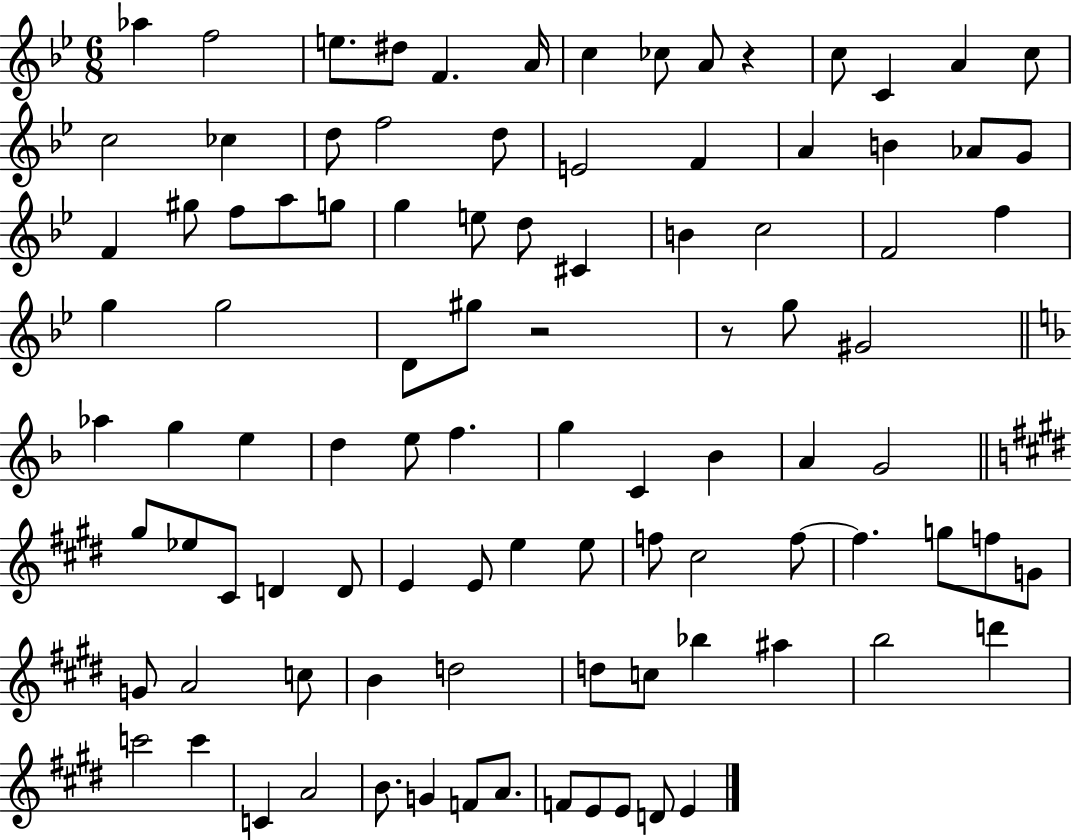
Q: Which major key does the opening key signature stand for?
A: Bb major